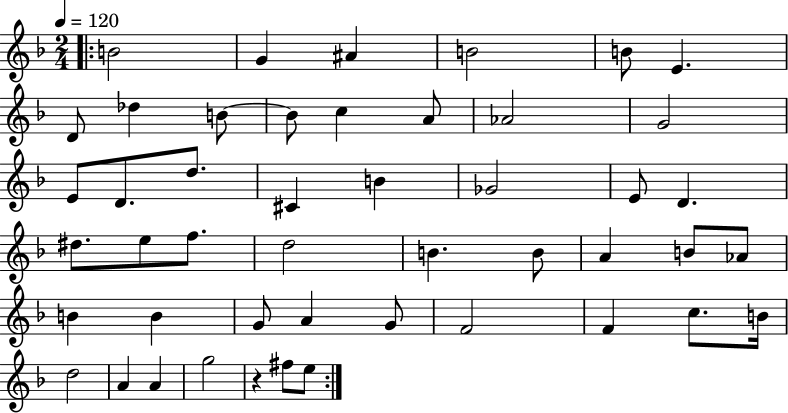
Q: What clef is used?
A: treble